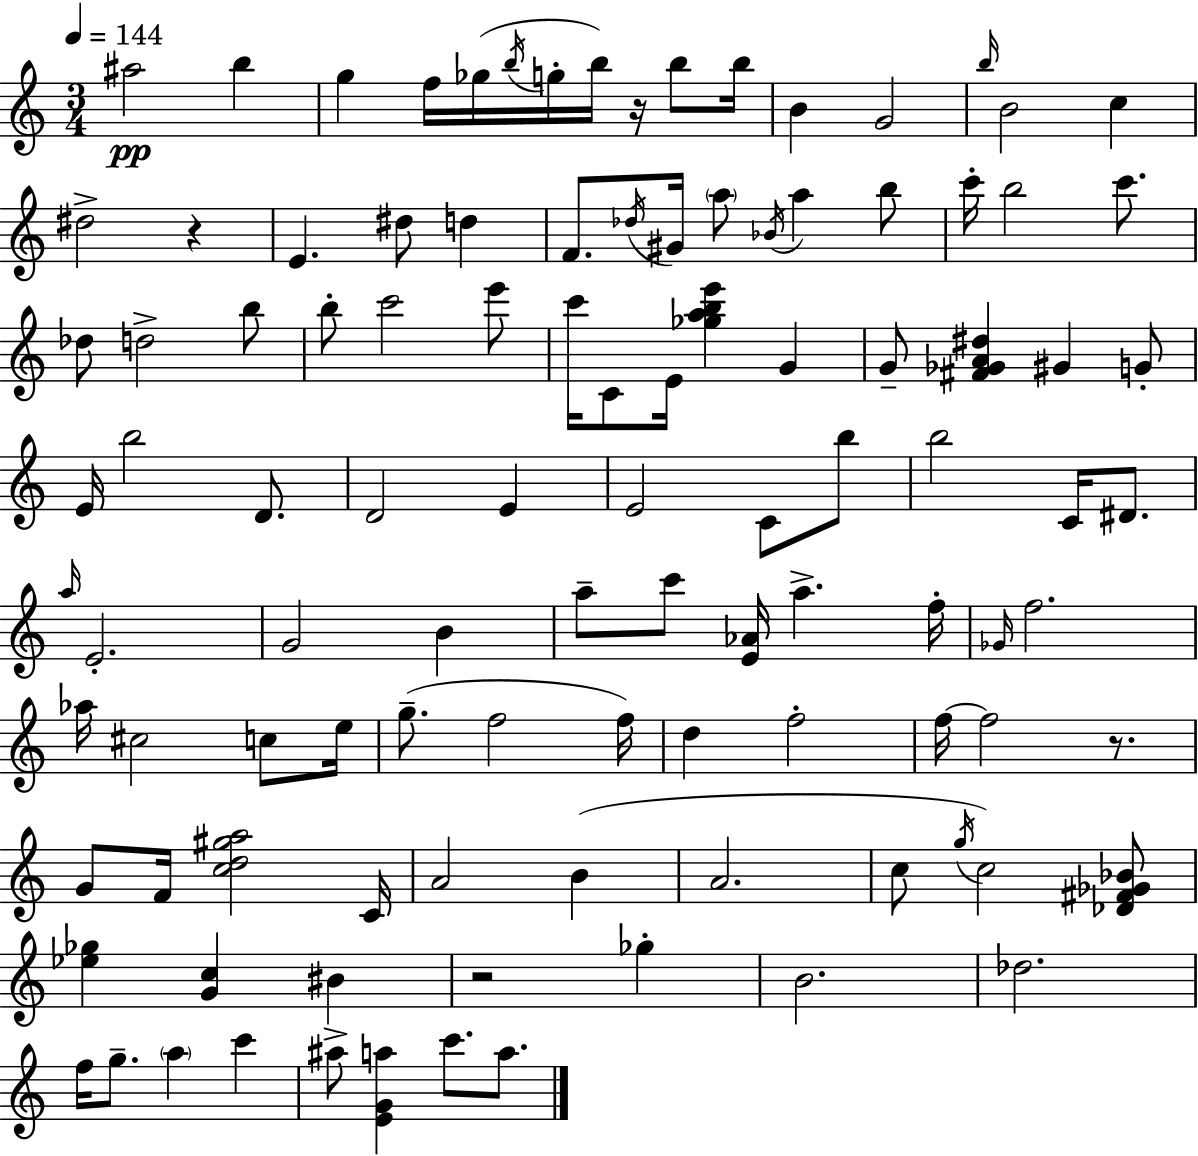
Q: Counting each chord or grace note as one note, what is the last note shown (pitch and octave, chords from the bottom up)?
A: A5